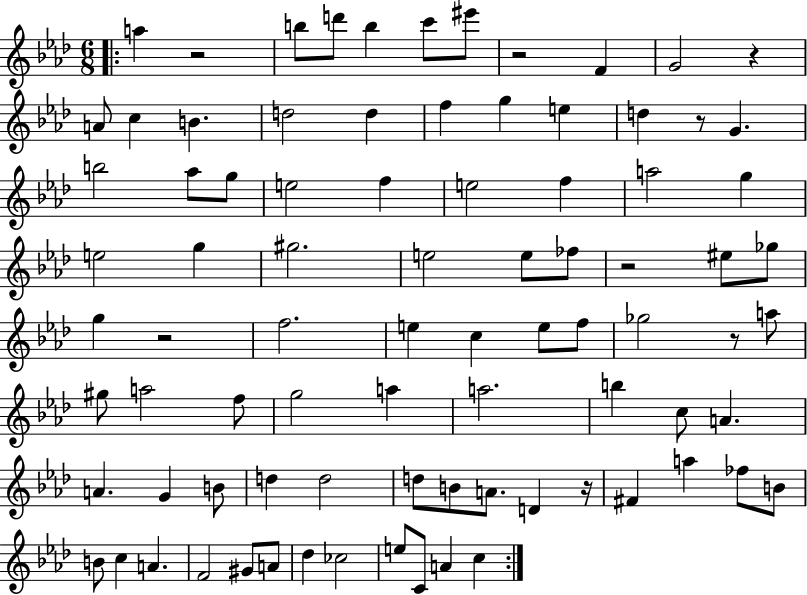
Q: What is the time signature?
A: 6/8